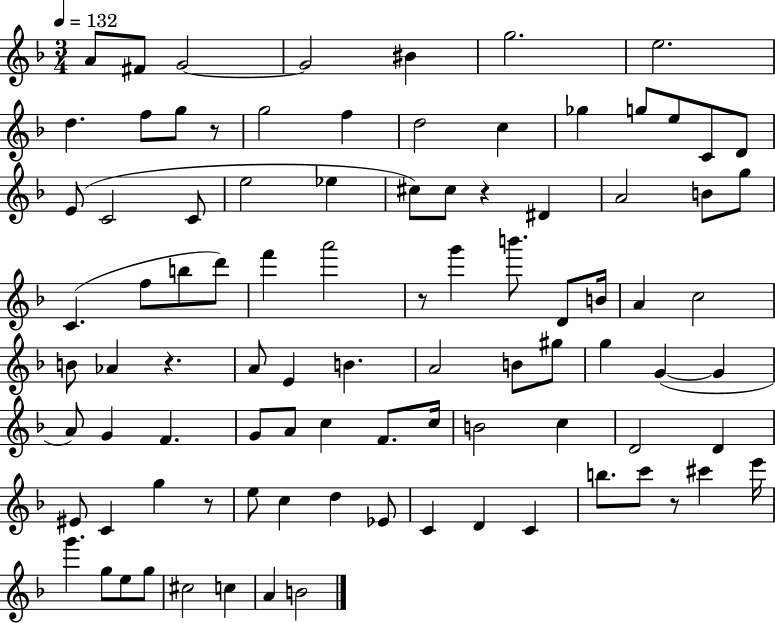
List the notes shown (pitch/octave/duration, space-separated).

A4/e F#4/e G4/h G4/h B#4/q G5/h. E5/h. D5/q. F5/e G5/e R/e G5/h F5/q D5/h C5/q Gb5/q G5/e E5/e C4/e D4/e E4/e C4/h C4/e E5/h Eb5/q C#5/e C#5/e R/q D#4/q A4/h B4/e G5/e C4/q. F5/e B5/e D6/e F6/q A6/h R/e G6/q B6/e. D4/e B4/s A4/q C5/h B4/e Ab4/q R/q. A4/e E4/q B4/q. A4/h B4/e G#5/e G5/q G4/q G4/q A4/e G4/q F4/q. G4/e A4/e C5/q F4/e. C5/s B4/h C5/q D4/h D4/q E#4/e C4/q G5/q R/e E5/e C5/q D5/q Eb4/e C4/q D4/q C4/q B5/e. C6/e R/e C#6/q E6/s G6/q. G5/e E5/e G5/e C#5/h C5/q A4/q B4/h